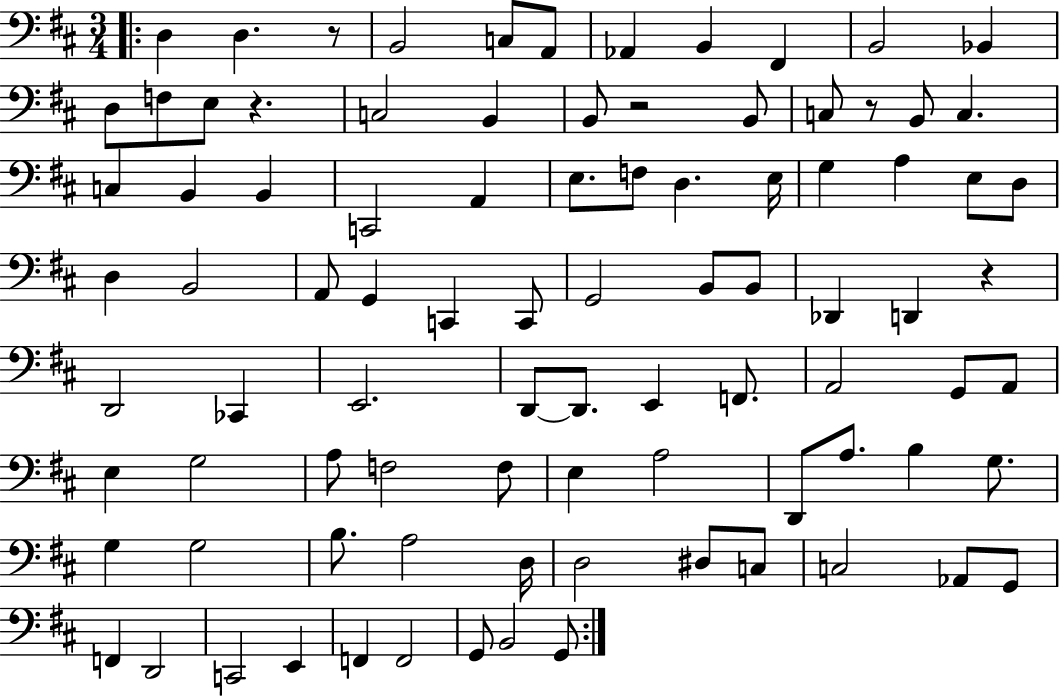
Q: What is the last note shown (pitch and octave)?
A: G2